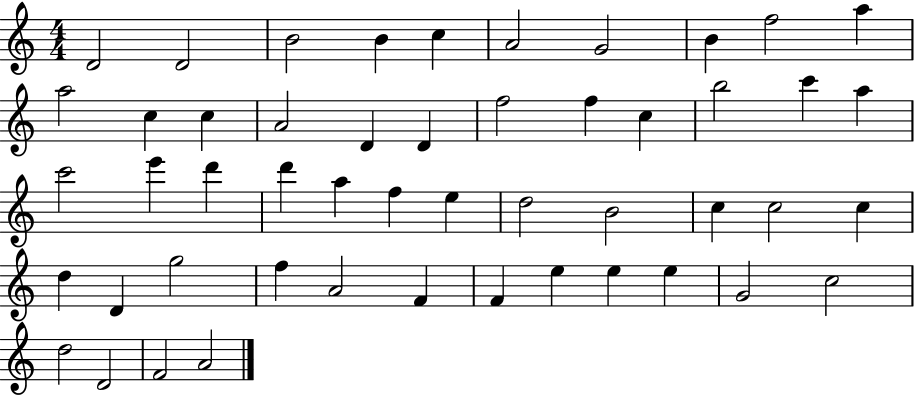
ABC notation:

X:1
T:
M:4/4
L:1/8
K:C
D4 D4 | B4 B2 c2 | A4 G4 | B2 f4 a2 |
a4 c2 c2 | A4 D2 D2 | f4 f2 c2 | b4 c'2 a2 |
c'4 e'2 d'2 | d'2 a2 f2 e2 | d4 B4 | c2 c4 c2 |
d2 D2 g4 | f2 A4 F2 | F2 e2 e2 e2 | G4 c4 |
d4 D4 | F4 A4 |]